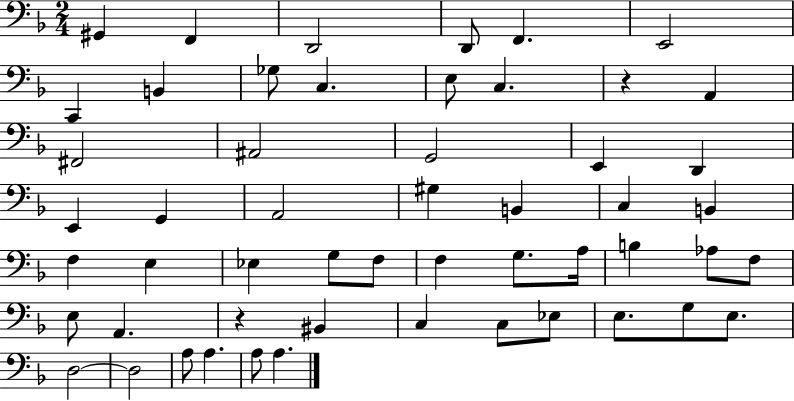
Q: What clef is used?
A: bass